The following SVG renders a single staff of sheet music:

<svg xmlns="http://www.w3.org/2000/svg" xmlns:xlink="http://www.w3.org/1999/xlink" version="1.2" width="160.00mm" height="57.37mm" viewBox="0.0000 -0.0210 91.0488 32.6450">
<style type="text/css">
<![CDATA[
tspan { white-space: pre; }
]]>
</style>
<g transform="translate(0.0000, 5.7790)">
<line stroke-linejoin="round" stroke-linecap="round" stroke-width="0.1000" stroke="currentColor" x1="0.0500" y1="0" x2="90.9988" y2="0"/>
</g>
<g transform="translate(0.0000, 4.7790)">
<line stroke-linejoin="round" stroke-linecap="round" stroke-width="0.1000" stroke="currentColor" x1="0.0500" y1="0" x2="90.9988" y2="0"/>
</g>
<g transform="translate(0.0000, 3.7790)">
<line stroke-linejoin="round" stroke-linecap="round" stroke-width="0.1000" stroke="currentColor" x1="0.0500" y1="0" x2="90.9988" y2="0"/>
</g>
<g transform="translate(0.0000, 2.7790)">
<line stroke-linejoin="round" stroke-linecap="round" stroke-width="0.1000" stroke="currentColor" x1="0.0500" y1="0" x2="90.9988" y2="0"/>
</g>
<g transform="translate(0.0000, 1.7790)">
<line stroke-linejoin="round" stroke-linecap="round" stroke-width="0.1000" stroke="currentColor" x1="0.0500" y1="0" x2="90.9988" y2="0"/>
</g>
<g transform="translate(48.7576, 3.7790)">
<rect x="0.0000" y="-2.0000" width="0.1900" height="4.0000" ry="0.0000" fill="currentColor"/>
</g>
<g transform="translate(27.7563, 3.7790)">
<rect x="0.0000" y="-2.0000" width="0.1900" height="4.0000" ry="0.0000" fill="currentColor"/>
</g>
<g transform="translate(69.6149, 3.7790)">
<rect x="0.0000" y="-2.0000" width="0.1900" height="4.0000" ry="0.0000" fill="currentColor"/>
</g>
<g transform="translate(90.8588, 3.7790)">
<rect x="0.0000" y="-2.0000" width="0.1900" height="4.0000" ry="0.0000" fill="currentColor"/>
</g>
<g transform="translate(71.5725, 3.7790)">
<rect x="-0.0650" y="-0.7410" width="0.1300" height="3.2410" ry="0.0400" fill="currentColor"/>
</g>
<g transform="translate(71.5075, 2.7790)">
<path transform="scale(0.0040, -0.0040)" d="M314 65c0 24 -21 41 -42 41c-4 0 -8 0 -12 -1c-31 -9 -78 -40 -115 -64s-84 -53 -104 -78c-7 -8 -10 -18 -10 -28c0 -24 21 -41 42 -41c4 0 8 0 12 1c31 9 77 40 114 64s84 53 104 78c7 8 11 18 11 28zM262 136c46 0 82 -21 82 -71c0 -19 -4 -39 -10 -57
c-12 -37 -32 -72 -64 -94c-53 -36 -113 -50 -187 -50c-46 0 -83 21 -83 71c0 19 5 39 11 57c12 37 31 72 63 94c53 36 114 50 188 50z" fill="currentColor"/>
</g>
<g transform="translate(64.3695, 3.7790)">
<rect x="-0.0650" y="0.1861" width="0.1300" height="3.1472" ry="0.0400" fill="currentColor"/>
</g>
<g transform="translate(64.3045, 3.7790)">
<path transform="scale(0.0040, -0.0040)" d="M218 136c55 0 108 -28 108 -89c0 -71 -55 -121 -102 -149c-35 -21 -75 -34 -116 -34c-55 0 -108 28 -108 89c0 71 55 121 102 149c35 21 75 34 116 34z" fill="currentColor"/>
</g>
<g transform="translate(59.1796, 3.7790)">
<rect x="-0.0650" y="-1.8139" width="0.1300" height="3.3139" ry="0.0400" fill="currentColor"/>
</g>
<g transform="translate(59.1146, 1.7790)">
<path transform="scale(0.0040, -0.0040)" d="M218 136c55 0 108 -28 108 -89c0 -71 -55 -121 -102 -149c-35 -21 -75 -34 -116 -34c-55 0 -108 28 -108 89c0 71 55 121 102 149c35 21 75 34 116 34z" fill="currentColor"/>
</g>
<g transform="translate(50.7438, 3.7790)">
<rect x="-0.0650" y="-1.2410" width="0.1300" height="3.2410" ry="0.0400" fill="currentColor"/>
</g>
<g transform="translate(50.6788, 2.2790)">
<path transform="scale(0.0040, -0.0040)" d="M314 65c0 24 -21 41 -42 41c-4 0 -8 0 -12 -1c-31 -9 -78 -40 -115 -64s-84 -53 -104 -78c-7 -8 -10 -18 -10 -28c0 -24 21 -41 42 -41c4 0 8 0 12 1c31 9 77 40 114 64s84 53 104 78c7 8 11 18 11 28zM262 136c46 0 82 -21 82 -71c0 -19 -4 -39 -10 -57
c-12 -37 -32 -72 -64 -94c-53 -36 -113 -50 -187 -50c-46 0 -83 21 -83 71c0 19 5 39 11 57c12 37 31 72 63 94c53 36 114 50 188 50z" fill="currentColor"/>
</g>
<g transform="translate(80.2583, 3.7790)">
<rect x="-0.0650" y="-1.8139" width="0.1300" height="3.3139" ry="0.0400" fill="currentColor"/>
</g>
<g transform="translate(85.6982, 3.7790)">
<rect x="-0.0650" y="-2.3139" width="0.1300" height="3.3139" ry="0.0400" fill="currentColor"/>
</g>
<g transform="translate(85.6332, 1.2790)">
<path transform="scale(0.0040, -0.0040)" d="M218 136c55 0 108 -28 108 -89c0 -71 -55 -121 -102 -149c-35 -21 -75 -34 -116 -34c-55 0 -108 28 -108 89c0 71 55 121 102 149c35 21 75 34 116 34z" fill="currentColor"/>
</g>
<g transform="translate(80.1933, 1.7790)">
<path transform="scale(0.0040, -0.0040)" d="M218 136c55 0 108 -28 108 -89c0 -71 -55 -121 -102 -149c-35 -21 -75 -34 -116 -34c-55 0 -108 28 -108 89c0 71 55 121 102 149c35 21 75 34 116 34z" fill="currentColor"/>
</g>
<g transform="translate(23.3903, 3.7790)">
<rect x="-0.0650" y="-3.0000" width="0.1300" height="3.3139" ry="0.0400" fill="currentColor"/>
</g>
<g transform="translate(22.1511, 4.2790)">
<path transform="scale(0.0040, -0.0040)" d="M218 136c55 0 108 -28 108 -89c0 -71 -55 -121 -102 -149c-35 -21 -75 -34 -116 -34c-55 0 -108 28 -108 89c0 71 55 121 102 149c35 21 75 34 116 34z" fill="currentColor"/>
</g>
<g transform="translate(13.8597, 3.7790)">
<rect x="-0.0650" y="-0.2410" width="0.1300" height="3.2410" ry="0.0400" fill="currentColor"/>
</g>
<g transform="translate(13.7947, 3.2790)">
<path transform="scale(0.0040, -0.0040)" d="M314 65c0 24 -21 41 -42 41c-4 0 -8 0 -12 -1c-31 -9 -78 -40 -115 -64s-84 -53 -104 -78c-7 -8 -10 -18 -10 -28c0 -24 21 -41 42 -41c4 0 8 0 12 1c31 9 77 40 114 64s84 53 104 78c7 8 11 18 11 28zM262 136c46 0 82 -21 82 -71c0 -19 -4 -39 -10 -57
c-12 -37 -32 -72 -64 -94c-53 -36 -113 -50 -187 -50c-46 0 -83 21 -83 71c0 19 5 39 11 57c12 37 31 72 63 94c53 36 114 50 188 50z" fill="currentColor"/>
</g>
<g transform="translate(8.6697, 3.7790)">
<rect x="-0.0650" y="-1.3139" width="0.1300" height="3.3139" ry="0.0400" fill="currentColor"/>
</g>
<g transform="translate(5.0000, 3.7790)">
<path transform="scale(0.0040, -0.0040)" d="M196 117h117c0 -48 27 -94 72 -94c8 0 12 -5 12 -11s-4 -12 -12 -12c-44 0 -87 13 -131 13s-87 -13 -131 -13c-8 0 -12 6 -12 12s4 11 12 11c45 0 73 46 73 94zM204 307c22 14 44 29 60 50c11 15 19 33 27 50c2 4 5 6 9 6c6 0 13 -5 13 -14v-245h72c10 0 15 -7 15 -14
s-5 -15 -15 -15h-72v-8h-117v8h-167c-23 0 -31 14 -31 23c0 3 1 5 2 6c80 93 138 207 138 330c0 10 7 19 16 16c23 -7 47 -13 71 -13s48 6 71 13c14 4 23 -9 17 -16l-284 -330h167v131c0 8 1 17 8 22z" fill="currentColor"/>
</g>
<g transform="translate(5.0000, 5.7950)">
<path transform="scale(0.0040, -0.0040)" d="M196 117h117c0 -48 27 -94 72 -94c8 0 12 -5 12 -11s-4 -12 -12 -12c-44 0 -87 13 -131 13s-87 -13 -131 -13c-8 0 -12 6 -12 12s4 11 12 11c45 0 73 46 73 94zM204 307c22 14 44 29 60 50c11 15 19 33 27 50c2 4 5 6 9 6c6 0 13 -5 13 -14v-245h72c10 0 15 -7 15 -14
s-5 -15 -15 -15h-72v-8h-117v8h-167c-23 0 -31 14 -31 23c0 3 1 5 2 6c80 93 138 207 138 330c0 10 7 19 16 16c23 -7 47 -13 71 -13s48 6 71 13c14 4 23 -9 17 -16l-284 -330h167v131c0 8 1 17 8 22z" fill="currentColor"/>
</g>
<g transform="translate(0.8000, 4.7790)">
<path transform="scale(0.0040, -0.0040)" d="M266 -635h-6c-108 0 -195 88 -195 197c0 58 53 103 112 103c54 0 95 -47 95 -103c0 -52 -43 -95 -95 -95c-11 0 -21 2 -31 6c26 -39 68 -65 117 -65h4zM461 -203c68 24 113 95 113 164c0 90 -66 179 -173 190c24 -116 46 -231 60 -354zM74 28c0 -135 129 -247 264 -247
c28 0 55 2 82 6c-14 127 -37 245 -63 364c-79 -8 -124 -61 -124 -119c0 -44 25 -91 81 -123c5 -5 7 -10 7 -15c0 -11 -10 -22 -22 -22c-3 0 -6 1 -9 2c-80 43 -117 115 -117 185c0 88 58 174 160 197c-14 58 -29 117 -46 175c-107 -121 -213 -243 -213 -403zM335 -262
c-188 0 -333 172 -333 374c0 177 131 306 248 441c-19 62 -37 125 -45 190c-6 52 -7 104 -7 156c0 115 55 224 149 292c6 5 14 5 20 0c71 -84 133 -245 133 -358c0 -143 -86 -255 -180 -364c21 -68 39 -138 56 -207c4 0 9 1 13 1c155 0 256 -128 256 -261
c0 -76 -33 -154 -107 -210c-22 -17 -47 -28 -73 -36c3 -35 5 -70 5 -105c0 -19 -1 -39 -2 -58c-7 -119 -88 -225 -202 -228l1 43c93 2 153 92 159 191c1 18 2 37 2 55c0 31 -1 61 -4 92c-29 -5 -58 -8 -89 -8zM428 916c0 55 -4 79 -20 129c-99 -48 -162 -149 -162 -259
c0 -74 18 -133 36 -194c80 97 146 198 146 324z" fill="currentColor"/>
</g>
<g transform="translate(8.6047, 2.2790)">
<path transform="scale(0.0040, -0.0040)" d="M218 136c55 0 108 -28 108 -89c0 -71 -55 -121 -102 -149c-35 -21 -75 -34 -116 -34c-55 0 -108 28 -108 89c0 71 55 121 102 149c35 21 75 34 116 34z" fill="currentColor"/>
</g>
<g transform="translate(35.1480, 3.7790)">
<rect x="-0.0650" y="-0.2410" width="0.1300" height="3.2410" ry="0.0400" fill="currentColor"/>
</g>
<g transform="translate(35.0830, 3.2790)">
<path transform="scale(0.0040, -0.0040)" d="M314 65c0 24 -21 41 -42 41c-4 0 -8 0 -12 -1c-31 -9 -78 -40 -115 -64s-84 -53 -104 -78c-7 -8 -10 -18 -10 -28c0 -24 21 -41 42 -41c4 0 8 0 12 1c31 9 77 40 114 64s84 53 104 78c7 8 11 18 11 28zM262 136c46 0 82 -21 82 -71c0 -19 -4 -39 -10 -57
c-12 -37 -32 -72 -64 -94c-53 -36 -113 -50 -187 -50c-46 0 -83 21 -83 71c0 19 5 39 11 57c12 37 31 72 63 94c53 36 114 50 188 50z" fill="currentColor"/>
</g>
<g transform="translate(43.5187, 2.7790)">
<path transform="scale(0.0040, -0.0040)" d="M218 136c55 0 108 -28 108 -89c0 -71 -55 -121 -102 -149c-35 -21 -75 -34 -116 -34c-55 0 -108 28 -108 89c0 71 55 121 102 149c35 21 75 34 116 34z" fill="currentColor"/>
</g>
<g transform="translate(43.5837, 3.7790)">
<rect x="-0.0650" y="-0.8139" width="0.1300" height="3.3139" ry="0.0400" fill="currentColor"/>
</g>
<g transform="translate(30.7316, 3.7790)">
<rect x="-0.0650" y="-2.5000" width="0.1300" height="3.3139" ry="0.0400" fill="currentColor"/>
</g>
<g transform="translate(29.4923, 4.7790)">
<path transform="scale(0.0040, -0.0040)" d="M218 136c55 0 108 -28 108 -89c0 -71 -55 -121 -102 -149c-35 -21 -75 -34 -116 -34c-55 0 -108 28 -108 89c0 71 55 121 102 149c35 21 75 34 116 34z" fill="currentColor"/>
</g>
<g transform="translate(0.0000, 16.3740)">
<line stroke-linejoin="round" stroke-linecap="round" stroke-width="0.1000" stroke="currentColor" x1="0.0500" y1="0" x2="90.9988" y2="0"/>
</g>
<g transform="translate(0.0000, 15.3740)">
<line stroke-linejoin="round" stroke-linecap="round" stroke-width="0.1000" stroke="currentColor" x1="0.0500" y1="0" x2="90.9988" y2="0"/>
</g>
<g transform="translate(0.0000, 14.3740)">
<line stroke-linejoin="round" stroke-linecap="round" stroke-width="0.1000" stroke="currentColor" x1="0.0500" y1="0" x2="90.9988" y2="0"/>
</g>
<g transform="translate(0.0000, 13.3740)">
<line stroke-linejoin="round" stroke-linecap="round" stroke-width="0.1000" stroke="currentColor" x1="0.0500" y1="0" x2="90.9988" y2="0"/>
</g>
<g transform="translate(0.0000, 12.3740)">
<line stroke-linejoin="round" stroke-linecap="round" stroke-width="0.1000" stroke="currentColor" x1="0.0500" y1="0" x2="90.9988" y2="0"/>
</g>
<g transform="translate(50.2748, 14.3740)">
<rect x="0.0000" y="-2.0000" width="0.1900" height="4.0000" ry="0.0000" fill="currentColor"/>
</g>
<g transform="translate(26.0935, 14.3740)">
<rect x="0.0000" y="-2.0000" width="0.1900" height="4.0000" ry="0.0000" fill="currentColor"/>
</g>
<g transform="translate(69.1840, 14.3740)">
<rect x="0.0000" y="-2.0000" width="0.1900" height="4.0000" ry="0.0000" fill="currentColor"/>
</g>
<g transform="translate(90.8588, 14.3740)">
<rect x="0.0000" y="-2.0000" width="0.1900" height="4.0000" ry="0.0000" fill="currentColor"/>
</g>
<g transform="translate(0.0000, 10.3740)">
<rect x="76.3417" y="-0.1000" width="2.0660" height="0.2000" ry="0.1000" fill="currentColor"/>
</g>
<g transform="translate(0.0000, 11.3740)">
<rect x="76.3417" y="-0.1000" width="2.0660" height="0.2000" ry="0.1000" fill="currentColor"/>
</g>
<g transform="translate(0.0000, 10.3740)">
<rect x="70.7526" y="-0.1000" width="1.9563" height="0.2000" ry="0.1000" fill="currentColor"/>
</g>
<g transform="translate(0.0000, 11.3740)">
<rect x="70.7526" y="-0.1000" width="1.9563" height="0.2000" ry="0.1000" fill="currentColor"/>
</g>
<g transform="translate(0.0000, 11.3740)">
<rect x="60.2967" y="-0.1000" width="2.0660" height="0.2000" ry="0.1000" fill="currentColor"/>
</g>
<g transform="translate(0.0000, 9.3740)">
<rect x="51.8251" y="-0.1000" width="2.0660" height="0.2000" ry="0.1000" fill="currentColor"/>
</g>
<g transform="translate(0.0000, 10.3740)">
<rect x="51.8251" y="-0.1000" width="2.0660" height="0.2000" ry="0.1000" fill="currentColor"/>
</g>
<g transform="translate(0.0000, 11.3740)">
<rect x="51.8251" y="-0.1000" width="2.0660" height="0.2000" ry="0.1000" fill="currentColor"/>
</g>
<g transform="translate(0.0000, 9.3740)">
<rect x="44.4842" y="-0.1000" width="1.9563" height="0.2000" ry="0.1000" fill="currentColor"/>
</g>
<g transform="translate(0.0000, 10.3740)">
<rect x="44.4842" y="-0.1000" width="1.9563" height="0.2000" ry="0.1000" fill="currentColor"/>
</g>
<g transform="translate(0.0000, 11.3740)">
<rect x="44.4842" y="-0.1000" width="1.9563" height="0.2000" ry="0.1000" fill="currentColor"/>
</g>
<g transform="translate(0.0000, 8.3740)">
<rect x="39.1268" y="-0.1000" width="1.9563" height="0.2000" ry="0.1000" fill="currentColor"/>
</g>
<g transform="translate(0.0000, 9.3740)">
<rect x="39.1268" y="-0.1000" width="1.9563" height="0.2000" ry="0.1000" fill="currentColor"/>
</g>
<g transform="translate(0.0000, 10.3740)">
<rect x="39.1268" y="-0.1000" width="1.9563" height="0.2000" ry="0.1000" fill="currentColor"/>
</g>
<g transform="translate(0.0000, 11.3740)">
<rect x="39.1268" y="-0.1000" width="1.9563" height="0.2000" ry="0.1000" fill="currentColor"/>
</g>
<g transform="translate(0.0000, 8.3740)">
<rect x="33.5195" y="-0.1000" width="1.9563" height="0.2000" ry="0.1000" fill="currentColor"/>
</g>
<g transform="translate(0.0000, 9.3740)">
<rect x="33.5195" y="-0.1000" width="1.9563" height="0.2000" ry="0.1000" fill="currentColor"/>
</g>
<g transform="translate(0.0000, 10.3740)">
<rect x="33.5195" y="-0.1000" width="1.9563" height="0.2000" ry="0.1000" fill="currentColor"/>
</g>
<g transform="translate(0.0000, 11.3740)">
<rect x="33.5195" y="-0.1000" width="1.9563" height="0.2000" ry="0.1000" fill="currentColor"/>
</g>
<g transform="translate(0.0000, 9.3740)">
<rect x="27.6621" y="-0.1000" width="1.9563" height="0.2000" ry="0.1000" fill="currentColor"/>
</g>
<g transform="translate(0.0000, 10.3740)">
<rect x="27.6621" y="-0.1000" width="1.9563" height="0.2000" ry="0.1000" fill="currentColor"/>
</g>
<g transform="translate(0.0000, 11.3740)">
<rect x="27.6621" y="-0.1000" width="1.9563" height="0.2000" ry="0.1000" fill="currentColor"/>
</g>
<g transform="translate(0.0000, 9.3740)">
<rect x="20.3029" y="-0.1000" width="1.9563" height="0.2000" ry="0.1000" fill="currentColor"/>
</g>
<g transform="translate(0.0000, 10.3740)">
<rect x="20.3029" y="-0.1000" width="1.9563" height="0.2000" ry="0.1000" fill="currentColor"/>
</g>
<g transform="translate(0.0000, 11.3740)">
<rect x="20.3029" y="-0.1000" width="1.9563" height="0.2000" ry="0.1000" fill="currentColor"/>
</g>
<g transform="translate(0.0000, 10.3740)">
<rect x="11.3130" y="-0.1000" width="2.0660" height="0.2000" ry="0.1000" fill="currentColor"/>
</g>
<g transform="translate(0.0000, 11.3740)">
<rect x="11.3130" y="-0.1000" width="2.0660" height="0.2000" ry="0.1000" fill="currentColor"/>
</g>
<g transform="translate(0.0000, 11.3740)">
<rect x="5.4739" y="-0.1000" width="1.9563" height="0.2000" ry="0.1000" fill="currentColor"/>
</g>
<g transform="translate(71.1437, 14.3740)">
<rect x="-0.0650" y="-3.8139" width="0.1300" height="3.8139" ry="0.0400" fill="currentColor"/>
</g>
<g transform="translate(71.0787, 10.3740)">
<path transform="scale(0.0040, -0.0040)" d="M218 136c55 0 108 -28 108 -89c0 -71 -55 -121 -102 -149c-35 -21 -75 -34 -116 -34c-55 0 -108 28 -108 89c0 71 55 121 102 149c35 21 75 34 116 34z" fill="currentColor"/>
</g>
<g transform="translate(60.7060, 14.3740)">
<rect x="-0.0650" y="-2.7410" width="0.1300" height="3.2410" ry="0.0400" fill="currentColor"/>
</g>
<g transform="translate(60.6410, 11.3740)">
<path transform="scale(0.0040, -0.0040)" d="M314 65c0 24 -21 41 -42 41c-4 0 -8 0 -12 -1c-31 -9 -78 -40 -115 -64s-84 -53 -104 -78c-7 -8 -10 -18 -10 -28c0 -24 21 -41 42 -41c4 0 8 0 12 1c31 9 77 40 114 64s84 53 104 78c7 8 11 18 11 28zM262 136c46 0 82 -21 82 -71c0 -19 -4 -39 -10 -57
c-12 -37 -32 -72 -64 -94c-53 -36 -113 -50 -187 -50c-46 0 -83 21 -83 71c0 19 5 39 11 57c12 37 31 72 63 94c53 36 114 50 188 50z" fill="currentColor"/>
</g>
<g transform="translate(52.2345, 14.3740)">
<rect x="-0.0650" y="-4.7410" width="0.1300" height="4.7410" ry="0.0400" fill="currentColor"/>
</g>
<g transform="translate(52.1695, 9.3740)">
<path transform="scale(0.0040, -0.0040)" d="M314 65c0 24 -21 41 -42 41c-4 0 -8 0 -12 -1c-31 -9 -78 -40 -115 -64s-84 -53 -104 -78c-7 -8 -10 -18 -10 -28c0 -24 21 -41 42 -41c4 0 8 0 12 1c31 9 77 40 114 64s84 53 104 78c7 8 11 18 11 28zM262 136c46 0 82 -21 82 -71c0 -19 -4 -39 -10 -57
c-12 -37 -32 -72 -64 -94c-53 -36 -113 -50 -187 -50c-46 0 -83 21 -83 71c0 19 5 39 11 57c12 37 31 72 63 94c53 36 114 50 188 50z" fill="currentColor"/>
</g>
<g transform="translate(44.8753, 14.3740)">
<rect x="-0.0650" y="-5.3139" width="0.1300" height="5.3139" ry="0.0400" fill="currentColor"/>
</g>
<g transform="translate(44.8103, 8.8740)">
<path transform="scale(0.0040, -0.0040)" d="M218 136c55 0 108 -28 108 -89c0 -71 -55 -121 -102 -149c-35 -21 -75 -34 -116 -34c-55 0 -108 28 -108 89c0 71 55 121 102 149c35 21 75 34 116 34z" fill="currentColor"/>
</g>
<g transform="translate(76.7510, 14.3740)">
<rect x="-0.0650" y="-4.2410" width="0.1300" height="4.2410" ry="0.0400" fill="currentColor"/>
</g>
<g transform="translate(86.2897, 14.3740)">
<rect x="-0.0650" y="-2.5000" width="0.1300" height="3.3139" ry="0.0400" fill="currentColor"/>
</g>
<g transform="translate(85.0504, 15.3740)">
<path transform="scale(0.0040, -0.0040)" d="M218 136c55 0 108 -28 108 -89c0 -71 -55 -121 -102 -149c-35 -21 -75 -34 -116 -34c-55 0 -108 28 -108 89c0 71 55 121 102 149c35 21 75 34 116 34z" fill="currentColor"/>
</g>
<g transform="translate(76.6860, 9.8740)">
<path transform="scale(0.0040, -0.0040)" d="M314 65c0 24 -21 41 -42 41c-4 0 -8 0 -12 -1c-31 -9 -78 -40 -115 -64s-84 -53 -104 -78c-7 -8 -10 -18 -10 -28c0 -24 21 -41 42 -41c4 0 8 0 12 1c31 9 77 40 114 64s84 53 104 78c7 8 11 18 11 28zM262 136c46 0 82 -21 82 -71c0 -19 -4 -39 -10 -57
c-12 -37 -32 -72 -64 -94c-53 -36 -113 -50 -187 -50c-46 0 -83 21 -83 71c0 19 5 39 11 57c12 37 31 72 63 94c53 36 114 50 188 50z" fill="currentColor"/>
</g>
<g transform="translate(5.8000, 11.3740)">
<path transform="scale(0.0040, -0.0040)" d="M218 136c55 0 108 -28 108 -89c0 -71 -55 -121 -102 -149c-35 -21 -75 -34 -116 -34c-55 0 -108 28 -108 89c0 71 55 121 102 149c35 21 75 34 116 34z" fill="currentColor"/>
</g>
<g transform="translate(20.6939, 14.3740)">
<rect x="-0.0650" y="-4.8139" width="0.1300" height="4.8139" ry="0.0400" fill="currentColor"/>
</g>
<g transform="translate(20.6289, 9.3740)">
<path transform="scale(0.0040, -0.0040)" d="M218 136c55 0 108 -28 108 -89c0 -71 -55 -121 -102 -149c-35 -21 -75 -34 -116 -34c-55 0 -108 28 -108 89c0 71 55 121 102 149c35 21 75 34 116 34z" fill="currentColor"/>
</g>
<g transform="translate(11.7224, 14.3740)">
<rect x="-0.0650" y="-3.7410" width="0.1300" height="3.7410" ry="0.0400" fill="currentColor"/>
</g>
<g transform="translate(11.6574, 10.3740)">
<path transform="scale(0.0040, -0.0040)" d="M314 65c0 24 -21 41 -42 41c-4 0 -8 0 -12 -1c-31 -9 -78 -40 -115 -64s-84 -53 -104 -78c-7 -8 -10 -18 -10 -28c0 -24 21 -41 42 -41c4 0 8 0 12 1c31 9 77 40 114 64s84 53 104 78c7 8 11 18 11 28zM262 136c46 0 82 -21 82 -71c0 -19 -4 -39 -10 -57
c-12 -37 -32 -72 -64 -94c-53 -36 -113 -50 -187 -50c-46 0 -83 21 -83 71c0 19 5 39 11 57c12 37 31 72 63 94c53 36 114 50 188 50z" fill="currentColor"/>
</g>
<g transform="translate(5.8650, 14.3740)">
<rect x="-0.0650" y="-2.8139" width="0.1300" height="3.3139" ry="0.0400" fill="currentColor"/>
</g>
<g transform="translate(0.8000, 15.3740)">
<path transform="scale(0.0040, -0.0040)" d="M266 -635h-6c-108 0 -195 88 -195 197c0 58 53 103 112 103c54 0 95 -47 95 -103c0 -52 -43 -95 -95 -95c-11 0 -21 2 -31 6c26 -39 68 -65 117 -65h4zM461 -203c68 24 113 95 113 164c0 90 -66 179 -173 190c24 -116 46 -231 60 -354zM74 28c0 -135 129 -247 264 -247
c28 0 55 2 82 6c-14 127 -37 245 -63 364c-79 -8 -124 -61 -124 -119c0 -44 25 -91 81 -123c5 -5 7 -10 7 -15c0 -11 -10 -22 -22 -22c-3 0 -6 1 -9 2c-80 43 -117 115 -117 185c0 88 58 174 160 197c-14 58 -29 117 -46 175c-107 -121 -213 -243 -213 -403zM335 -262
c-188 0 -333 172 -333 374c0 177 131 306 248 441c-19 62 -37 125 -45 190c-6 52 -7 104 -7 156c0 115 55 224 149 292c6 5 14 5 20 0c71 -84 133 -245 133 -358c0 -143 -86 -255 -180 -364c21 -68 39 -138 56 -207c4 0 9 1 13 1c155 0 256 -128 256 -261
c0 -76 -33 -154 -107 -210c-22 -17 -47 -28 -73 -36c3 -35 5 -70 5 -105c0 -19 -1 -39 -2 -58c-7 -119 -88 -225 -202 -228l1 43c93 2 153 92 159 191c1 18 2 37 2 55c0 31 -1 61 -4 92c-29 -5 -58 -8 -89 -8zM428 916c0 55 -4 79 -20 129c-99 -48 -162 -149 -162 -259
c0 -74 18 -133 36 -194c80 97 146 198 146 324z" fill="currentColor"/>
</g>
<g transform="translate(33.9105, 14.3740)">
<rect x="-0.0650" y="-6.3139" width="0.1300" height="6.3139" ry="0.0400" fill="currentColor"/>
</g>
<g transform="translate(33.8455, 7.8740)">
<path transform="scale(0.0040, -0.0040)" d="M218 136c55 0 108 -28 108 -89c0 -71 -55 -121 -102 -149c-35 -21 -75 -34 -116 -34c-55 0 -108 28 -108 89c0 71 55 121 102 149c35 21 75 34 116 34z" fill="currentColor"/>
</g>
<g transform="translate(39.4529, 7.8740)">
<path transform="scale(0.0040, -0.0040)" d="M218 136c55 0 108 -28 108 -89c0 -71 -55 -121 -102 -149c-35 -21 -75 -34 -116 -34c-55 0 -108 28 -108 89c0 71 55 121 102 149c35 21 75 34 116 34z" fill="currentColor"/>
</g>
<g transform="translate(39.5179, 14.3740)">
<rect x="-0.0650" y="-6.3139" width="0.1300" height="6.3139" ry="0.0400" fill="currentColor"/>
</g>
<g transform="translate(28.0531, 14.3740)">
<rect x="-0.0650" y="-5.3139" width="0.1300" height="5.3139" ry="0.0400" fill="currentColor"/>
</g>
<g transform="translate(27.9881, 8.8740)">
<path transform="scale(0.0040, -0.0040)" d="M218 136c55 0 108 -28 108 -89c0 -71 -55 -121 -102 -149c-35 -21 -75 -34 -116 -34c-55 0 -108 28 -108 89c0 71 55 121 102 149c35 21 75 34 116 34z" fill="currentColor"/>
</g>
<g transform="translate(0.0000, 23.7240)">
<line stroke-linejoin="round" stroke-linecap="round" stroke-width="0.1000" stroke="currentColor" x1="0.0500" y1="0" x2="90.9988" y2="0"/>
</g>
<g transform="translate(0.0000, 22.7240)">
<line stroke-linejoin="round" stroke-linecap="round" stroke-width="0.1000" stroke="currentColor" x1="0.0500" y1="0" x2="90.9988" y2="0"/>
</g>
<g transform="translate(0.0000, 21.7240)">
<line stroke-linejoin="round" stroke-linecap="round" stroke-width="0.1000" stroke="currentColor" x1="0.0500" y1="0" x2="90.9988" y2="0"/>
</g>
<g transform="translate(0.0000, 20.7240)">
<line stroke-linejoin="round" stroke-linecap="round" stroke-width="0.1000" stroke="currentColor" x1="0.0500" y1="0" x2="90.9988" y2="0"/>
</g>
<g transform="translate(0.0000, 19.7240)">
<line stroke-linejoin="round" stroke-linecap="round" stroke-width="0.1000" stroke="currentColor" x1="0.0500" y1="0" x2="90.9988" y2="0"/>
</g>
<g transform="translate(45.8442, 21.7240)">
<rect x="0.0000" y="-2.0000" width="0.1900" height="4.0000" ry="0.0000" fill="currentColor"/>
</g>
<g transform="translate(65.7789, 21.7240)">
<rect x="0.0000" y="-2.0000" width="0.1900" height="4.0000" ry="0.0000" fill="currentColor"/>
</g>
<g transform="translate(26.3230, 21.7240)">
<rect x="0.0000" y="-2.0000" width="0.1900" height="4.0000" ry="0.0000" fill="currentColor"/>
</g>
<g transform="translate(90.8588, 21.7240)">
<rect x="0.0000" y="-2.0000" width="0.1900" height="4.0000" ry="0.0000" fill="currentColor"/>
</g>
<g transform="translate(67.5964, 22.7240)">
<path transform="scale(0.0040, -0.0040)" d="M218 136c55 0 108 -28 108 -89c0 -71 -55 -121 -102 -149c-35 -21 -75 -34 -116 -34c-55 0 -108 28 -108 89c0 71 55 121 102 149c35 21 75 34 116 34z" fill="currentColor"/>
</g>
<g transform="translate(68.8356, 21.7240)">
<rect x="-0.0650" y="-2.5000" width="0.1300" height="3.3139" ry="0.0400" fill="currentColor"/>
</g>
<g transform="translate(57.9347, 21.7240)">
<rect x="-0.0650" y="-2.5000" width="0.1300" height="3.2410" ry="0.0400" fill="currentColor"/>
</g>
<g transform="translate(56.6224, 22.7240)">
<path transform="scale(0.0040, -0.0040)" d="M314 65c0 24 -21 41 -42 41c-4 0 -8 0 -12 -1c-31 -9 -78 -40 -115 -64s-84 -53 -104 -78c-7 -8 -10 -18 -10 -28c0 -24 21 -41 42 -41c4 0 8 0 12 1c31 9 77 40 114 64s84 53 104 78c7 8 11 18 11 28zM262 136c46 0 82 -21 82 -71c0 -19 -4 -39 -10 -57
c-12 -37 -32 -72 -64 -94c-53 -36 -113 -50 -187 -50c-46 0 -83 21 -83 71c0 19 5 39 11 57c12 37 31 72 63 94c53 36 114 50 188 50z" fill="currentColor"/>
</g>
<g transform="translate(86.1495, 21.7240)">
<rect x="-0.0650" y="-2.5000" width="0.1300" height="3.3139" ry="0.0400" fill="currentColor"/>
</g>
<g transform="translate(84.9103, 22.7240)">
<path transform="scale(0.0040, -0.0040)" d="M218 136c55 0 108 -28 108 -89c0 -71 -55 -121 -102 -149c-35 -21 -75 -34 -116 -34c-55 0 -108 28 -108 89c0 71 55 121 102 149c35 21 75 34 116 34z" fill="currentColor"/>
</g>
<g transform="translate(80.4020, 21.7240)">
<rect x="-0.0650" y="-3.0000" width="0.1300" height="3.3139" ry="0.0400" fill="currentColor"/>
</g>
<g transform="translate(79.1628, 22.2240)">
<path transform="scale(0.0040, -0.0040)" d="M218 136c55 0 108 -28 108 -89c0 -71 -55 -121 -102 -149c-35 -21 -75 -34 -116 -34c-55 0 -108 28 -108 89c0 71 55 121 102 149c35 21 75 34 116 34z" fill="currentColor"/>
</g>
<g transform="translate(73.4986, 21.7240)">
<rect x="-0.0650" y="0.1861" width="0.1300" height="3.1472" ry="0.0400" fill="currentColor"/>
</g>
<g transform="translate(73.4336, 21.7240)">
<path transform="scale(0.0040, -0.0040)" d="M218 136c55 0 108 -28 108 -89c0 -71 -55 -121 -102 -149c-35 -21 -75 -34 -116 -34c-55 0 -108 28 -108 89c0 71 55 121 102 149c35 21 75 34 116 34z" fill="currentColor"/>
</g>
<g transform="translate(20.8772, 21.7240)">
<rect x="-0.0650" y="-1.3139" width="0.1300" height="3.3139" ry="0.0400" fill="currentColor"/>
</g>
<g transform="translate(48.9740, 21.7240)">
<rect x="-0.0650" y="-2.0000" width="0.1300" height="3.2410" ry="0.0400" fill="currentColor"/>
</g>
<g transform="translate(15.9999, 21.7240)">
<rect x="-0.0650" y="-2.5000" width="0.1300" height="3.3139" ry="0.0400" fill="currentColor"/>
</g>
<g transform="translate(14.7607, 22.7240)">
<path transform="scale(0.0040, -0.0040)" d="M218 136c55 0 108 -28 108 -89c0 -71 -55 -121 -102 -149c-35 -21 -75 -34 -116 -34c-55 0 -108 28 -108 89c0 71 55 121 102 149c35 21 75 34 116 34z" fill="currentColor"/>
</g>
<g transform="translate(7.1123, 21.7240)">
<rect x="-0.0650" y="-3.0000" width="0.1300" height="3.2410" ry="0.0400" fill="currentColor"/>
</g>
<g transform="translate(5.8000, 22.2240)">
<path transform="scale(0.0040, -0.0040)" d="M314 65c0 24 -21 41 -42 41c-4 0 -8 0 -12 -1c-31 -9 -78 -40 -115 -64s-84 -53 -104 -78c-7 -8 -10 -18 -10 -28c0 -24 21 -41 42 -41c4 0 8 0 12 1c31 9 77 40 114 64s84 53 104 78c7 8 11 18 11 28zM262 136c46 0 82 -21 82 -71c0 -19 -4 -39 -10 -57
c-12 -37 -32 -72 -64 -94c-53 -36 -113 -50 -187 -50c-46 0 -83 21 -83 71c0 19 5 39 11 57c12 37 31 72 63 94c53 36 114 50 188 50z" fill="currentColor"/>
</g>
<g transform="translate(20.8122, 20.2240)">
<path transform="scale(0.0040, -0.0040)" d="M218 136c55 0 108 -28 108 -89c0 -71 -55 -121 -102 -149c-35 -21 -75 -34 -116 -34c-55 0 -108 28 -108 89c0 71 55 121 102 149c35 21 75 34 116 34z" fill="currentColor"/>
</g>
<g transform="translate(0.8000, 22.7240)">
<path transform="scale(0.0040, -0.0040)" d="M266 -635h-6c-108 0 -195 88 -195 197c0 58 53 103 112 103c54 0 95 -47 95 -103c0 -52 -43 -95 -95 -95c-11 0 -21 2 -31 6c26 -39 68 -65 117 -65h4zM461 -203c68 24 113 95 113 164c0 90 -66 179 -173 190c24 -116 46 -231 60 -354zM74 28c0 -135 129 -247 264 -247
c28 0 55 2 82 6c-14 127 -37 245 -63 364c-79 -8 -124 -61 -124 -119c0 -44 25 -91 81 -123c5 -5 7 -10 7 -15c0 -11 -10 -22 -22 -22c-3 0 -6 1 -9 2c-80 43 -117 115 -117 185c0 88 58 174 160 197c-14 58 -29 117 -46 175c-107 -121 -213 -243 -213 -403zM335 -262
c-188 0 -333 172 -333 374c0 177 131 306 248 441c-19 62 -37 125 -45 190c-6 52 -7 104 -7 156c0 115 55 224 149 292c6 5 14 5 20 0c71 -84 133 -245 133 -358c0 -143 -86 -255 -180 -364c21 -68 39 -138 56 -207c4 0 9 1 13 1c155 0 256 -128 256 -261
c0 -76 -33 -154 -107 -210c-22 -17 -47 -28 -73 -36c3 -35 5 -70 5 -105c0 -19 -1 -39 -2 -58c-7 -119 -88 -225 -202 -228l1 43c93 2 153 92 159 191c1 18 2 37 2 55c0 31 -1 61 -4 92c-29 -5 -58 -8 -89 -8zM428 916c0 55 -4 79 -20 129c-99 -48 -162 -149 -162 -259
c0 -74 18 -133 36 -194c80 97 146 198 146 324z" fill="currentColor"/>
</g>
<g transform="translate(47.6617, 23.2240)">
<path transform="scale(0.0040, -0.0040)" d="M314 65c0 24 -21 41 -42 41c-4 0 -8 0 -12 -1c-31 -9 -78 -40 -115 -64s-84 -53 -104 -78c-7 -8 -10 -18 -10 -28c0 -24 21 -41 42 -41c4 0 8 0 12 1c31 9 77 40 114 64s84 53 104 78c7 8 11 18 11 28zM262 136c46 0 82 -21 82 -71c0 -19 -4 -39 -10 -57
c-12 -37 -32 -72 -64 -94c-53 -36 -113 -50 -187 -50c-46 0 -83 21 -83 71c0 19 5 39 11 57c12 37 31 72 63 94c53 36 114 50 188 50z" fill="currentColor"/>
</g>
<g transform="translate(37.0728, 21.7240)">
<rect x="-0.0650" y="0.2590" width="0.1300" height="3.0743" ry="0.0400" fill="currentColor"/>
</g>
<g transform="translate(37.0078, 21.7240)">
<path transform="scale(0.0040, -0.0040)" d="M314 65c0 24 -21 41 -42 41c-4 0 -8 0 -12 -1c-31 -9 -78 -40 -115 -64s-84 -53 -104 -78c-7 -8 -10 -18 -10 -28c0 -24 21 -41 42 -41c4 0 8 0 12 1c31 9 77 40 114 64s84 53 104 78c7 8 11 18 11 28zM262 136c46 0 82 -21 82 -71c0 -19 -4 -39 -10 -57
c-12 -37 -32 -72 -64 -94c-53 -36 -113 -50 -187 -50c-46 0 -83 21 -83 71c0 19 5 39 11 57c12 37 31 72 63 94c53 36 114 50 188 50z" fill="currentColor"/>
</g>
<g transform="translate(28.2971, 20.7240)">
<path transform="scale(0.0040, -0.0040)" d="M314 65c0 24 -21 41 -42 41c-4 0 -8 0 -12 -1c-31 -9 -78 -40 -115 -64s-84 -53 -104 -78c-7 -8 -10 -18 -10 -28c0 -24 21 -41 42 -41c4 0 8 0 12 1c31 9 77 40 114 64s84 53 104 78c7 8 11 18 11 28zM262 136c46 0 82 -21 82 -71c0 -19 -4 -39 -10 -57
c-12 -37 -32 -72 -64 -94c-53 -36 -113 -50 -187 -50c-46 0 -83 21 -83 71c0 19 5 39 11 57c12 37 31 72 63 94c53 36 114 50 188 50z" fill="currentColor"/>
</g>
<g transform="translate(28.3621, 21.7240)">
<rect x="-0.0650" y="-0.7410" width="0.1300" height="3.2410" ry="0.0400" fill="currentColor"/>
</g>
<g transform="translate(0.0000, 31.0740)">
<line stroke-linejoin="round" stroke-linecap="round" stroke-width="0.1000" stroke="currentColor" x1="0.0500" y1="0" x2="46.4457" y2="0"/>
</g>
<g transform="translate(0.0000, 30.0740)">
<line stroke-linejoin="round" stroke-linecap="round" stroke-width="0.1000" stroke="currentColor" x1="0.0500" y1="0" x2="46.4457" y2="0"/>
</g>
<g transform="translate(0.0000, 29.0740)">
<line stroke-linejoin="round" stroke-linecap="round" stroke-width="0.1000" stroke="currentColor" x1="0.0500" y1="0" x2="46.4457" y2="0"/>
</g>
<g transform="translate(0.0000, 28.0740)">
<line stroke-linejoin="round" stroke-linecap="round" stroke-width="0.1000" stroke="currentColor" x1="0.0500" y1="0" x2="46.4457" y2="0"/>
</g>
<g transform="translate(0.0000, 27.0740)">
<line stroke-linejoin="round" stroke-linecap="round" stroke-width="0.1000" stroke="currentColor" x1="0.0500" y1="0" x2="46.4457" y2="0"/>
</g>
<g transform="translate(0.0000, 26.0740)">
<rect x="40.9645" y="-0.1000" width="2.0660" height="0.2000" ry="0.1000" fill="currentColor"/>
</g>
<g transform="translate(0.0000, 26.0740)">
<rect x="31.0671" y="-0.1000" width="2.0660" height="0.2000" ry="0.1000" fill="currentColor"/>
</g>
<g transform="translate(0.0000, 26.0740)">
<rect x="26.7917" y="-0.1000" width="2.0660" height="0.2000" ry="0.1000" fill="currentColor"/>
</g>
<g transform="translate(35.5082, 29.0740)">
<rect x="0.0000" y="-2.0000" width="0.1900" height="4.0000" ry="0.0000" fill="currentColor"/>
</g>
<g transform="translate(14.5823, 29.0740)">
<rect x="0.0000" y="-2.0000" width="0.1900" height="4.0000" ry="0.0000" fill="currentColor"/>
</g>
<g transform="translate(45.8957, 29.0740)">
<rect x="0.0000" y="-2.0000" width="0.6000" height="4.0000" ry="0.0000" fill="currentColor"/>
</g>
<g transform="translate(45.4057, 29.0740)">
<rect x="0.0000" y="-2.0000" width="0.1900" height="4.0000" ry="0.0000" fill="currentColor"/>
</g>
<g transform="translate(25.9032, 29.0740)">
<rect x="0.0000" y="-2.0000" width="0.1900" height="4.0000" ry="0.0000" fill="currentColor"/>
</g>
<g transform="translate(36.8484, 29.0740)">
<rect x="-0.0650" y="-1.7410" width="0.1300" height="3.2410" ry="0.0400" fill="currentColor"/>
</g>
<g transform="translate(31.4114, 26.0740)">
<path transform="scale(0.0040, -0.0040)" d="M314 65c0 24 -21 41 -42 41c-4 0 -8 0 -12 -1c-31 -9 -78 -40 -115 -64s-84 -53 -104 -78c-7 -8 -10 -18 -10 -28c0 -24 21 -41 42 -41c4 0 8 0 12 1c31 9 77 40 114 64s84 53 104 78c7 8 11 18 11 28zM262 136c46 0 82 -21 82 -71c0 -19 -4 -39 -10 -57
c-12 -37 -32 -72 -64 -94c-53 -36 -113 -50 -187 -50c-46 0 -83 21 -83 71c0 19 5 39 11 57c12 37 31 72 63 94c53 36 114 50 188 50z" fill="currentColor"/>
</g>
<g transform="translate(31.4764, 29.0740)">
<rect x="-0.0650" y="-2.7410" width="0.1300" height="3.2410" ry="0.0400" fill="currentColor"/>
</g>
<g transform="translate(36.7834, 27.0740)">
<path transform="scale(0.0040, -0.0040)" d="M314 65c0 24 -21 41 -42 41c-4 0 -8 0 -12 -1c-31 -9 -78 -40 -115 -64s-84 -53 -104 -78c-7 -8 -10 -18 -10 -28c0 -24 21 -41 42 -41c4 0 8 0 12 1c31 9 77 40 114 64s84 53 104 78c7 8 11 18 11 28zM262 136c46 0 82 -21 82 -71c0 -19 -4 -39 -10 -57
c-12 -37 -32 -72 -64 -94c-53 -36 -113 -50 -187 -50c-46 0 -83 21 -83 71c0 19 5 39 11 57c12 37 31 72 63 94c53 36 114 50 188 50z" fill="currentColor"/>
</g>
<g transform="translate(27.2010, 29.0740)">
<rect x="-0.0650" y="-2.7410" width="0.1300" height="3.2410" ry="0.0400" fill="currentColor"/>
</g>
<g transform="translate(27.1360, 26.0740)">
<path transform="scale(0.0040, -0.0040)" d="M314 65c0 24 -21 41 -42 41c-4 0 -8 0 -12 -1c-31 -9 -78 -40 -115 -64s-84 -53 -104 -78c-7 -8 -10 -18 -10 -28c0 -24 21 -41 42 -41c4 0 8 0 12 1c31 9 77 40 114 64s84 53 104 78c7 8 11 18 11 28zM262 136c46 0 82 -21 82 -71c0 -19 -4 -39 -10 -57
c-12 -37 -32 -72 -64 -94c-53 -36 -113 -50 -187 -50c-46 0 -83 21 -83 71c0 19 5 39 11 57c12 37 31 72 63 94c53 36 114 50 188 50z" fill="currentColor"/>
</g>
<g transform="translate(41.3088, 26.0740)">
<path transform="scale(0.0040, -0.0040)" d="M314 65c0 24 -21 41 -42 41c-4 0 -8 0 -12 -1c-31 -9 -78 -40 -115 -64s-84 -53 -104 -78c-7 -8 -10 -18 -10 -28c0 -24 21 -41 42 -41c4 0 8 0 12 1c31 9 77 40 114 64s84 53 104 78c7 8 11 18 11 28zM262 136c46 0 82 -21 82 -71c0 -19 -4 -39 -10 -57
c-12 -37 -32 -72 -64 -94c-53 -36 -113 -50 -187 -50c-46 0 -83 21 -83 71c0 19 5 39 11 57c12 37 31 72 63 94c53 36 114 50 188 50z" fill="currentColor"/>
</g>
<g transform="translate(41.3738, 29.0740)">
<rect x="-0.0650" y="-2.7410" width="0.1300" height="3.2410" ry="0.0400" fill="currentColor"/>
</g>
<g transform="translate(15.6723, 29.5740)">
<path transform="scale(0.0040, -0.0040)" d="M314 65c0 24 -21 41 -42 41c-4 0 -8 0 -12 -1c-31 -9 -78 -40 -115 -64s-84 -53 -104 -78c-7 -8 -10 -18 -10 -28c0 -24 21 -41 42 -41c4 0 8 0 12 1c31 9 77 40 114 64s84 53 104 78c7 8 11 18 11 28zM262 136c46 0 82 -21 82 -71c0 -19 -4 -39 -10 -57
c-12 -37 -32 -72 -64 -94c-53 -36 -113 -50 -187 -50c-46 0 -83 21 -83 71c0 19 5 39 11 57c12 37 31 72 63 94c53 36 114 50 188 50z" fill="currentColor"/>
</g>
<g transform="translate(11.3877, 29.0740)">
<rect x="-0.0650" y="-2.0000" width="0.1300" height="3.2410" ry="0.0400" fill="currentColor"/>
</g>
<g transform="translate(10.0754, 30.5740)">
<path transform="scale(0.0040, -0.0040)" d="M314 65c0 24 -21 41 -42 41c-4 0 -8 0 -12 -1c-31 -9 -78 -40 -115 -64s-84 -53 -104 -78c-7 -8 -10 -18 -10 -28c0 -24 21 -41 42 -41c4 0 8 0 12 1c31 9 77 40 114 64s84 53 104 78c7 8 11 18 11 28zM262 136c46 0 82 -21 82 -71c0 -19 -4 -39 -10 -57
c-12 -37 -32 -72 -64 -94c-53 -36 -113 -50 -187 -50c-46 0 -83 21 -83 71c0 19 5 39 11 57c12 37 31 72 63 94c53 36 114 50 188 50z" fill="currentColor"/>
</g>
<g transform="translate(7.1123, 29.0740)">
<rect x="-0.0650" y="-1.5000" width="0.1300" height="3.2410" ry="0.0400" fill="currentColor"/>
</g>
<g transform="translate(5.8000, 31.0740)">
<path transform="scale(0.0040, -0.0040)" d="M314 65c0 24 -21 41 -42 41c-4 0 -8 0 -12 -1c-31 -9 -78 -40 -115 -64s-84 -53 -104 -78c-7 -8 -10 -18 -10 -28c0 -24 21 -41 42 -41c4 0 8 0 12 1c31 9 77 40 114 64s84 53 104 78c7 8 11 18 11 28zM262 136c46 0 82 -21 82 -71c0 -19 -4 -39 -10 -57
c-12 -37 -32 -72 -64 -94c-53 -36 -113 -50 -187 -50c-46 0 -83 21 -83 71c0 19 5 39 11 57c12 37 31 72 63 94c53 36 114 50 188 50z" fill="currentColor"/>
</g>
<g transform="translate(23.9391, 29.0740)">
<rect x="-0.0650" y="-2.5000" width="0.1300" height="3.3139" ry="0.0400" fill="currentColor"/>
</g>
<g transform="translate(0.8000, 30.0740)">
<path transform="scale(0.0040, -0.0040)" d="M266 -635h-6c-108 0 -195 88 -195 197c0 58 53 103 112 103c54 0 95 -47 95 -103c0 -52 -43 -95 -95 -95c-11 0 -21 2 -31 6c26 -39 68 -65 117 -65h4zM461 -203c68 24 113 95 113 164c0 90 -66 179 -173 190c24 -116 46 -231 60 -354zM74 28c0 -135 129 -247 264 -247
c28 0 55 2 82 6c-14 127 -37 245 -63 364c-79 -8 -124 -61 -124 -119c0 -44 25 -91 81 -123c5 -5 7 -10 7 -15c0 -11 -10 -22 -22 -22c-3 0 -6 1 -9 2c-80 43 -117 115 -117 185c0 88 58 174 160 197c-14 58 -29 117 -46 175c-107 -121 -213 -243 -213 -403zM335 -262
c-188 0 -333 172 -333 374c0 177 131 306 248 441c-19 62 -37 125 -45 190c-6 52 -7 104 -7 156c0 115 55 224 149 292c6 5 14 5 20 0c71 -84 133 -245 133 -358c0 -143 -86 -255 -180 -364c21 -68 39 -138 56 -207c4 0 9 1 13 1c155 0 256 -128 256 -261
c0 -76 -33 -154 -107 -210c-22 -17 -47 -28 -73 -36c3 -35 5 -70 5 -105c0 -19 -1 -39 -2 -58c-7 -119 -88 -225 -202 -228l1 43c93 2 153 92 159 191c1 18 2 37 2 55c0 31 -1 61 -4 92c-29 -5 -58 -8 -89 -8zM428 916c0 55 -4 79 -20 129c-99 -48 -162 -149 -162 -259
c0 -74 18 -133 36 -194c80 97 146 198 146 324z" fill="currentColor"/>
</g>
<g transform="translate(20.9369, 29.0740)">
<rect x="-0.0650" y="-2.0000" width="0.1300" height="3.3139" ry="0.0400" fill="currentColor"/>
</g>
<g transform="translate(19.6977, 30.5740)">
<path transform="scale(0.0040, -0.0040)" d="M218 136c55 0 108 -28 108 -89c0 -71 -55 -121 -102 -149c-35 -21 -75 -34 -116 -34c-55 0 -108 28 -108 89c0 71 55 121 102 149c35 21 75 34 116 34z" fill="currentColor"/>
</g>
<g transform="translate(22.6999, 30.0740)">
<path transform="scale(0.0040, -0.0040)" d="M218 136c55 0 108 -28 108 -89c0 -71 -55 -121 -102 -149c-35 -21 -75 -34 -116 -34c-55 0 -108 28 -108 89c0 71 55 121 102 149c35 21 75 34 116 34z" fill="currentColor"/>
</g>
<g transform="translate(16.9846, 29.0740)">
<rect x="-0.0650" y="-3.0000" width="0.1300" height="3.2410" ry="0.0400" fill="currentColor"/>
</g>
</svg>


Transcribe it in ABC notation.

X:1
T:
M:4/4
L:1/8
K:C
e2 c4 A2 | G2 c4 d2 | e4 f2 B2 | d4 f2 g2 |
a2 c'4 e'2 | f'2 a'2 a'2 f'2 | e'4 a4 | c'2 d'4 G2 |
A4 G2 e2 | d4 B4 | F4 G4 | G2 B2 A2 G2 |
E4 F4 | A4 F2 G2 | a4 a4 | f4 a4 |]